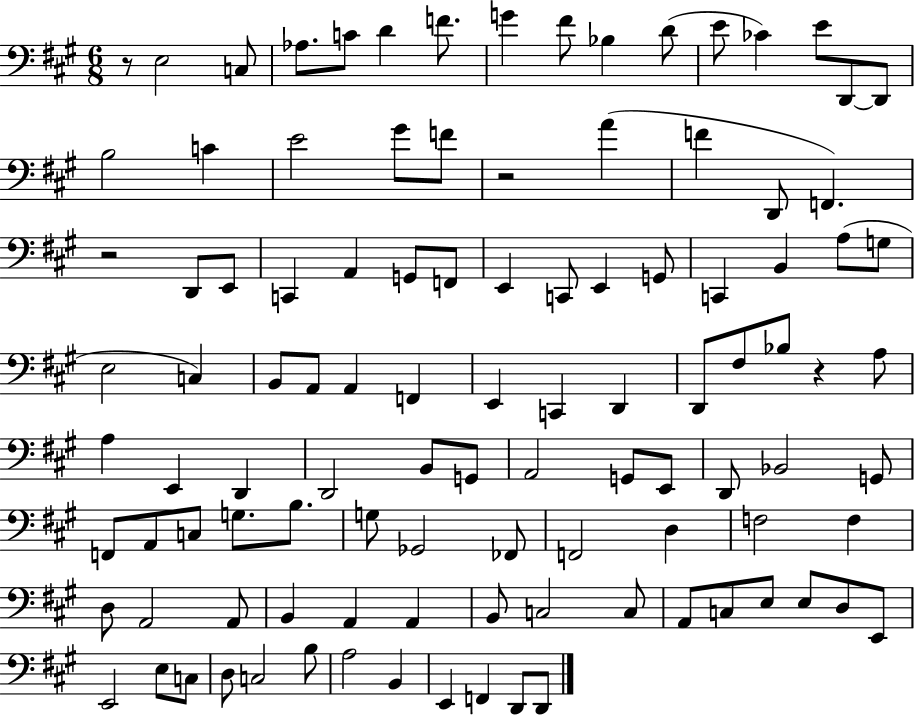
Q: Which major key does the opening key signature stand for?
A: A major